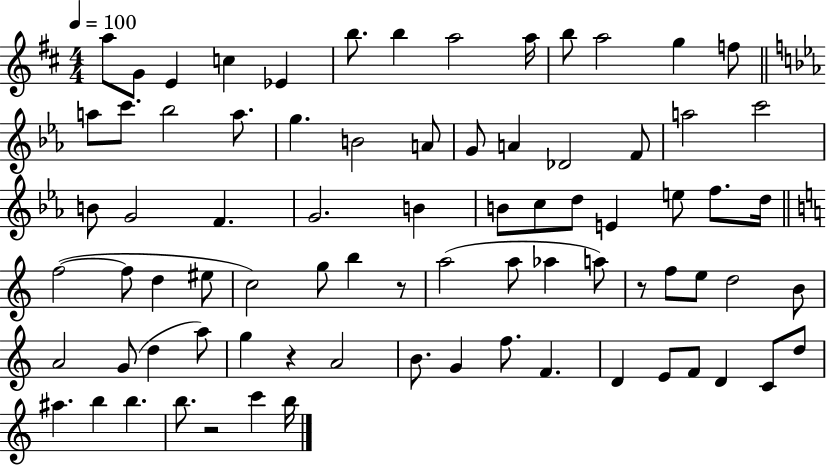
A5/e G4/e E4/q C5/q Eb4/q B5/e. B5/q A5/h A5/s B5/e A5/h G5/q F5/e A5/e C6/e. Bb5/h A5/e. G5/q. B4/h A4/e G4/e A4/q Db4/h F4/e A5/h C6/h B4/e G4/h F4/q. G4/h. B4/q B4/e C5/e D5/e E4/q E5/e F5/e. D5/s F5/h F5/e D5/q E#5/e C5/h G5/e B5/q R/e A5/h A5/e Ab5/q A5/e R/e F5/e E5/e D5/h B4/e A4/h G4/e D5/q A5/e G5/q R/q A4/h B4/e. G4/q F5/e. F4/q. D4/q E4/e F4/e D4/q C4/e D5/e A#5/q. B5/q B5/q. B5/e. R/h C6/q B5/s